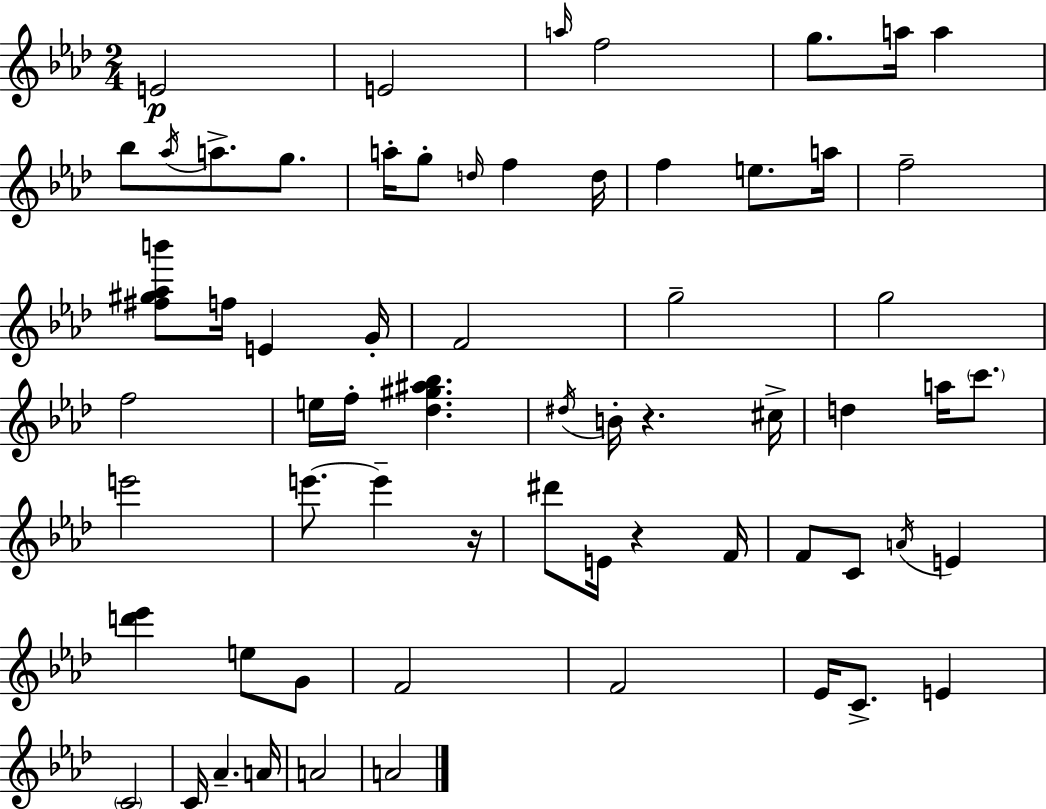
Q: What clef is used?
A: treble